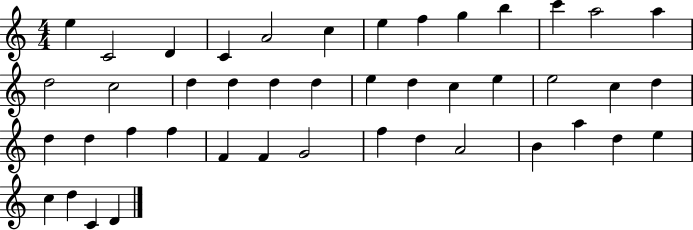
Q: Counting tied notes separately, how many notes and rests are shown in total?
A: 44